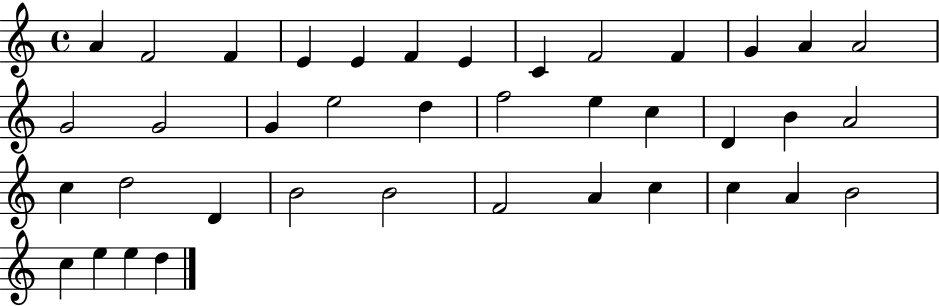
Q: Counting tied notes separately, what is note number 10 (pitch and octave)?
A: F4